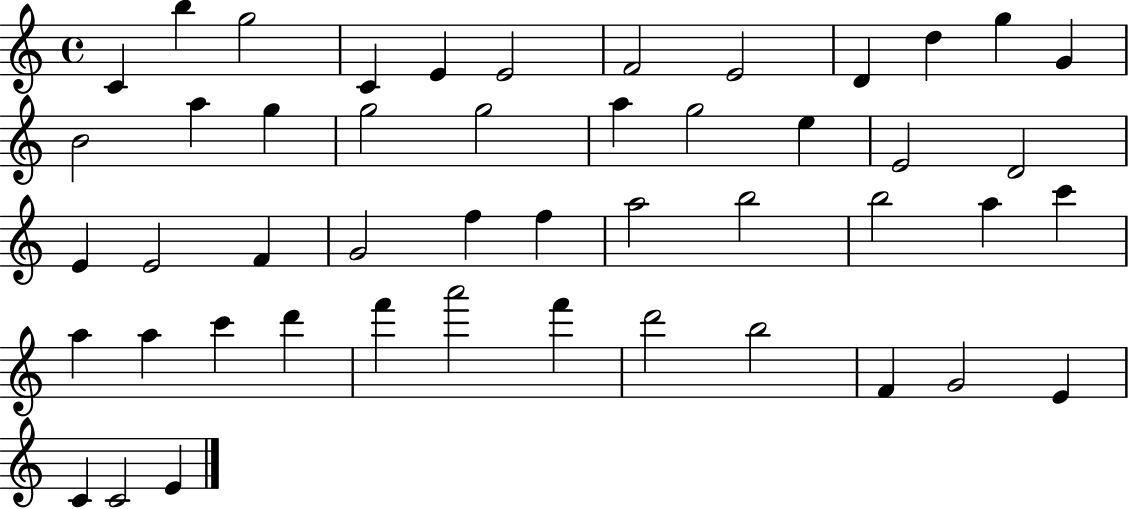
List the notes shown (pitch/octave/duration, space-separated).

C4/q B5/q G5/h C4/q E4/q E4/h F4/h E4/h D4/q D5/q G5/q G4/q B4/h A5/q G5/q G5/h G5/h A5/q G5/h E5/q E4/h D4/h E4/q E4/h F4/q G4/h F5/q F5/q A5/h B5/h B5/h A5/q C6/q A5/q A5/q C6/q D6/q F6/q A6/h F6/q D6/h B5/h F4/q G4/h E4/q C4/q C4/h E4/q